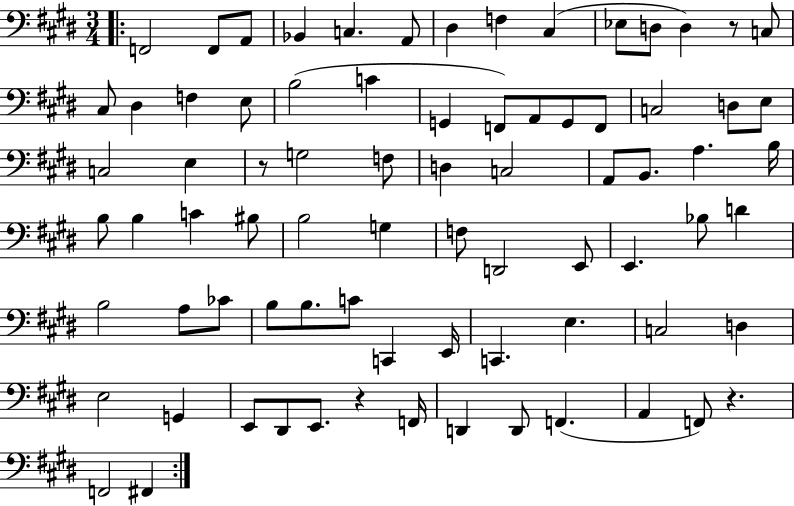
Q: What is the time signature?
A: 3/4